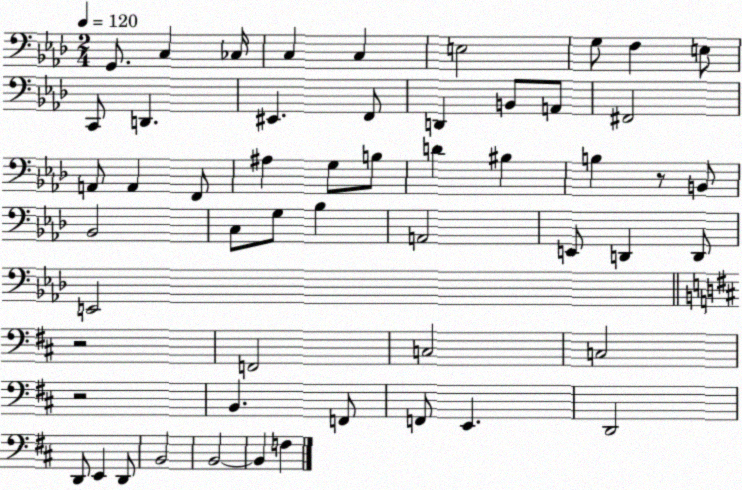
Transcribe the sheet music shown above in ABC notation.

X:1
T:
M:2/4
L:1/8
Q:1/4=120
K:Ab clef=bass
G,,3/2 C,2 _C,/2 | C,2 C,2 | =E,4 | G, F,2 =E, |
C,, =D,,3 | ^E,,3 F,, | =D,,2 =B,, =A,, | ^F,,4 |
=A,, =A,,2 F,, | ^A,2 G, =B, | =D2 ^B,2 | =B,2 z =B,, |
B,,4 | C, G, B,2 | =A,,4 | =E,, =D,,2 =D,, |
=E,,4 ||
K:Bm clef=bass
z4 | =F,,4 | =C,4 | =C,4 |
z4 | B,,3 =F,, | =F,, E,,3 | D,,4 |
D,, E,,2 D,, | B,,4 | B,,4- | B,,2 =F,2 |]